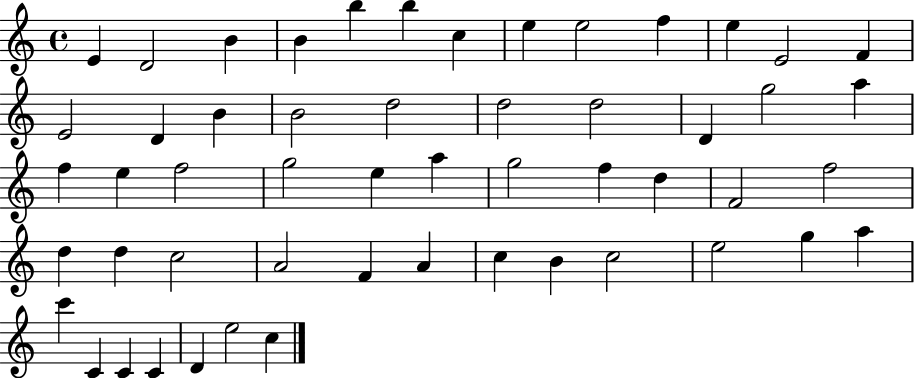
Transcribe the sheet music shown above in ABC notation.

X:1
T:
M:C
L:1/8
K:C
E2 D4 B2 | B2 b2 b2 c2 | e2 e4 f2 | e2 E4 F2 |
E4 D2 B2 | B4 d4 | d4 d4 | D2 g4 a2 |
f2 e2 f4 | g4 e2 a2 | g4 f2 d2 | F4 f4 |
d2 d2 c4 | A4 F2 A2 | c2 B2 c4 | e4 g2 a2 |
c'2 C2 C2 C2 | D2 e4 c2 |]